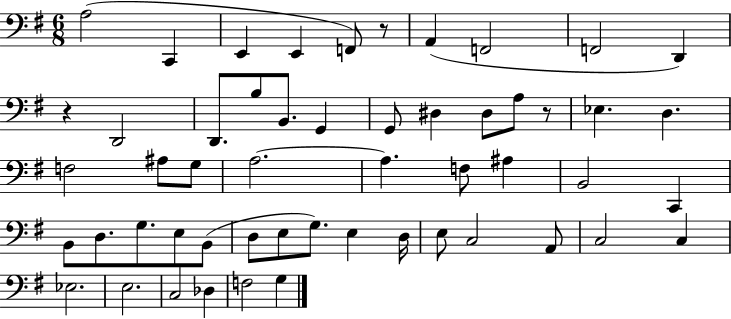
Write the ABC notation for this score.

X:1
T:
M:6/8
L:1/8
K:G clef=bass
(A,4 C,,2 | E,,2 E,,2 =F,,) z | (A,,2 =F,,4 | =F,,4 D,,2) |
z2 D,,4 | D,,3/2 B, B,,3/2 G,,2 | G,, ^D,2 ^D, A, z | _E,3 D,3 |
=F,4 ^A, G, | A,6- | A,3 =F, ^A,2 | B,,4 C,,2 |
B,, D,3/2 G,3/2 E, (B,, | D, E, G,3/2) E,2 D,/2 | E, C,4 A,, | C,4 C,2 |
_E,6 | E,6 | C,4 _D,2 | =F,4 G,2 |]